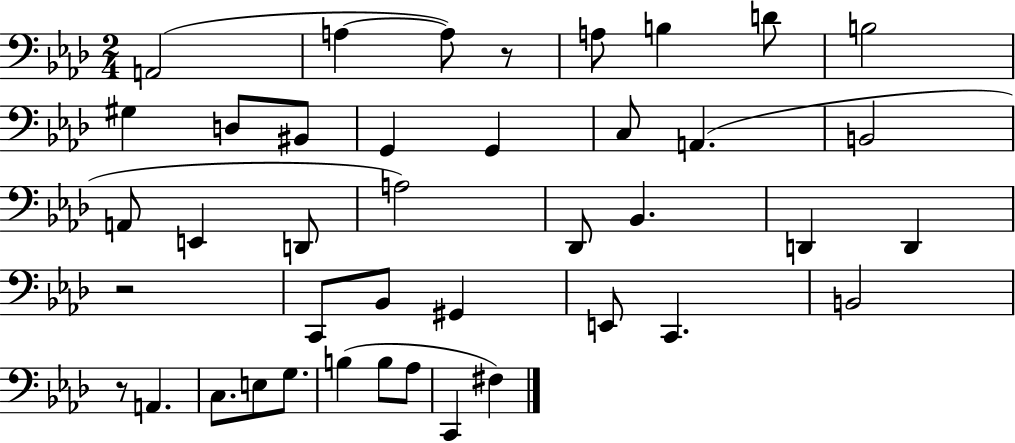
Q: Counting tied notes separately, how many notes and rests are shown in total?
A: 41